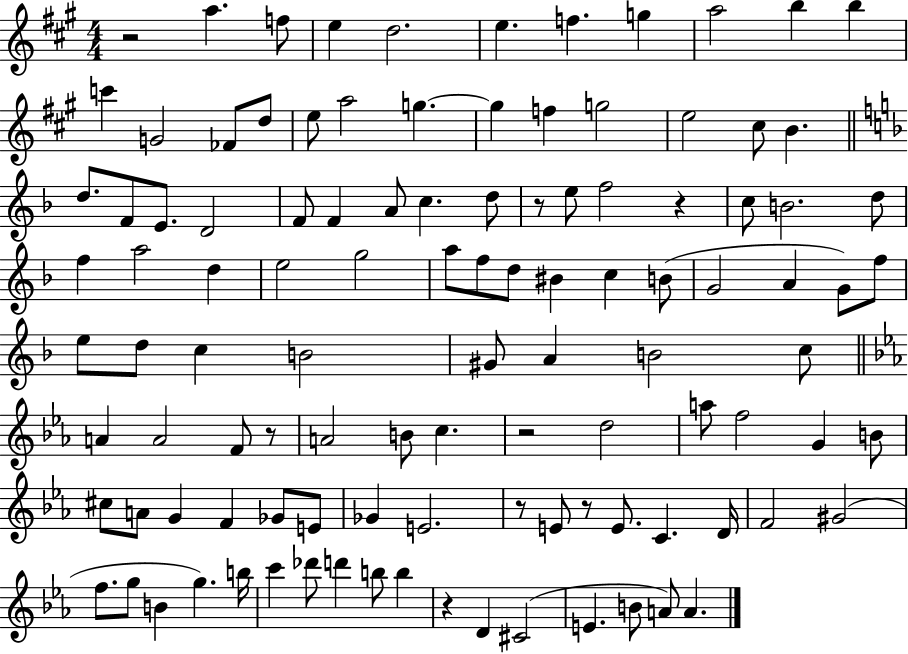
{
  \clef treble
  \numericTimeSignature
  \time 4/4
  \key a \major
  r2 a''4. f''8 | e''4 d''2. | e''4. f''4. g''4 | a''2 b''4 b''4 | \break c'''4 g'2 fes'8 d''8 | e''8 a''2 g''4.~ | g''4 f''4 g''2 | e''2 cis''8 b'4. | \break \bar "||" \break \key d \minor d''8. f'8 e'8. d'2 | f'8 f'4 a'8 c''4. d''8 | r8 e''8 f''2 r4 | c''8 b'2. d''8 | \break f''4 a''2 d''4 | e''2 g''2 | a''8 f''8 d''8 bis'4 c''4 b'8( | g'2 a'4 g'8) f''8 | \break e''8 d''8 c''4 b'2 | gis'8 a'4 b'2 c''8 | \bar "||" \break \key ees \major a'4 a'2 f'8 r8 | a'2 b'8 c''4. | r2 d''2 | a''8 f''2 g'4 b'8 | \break cis''8 a'8 g'4 f'4 ges'8 e'8 | ges'4 e'2. | r8 e'8 r8 e'8. c'4. d'16 | f'2 gis'2( | \break f''8. g''8 b'4 g''4.) b''16 | c'''4 des'''8 d'''4 b''8 b''4 | r4 d'4 cis'2( | e'4. b'8 a'8) a'4. | \break \bar "|."
}